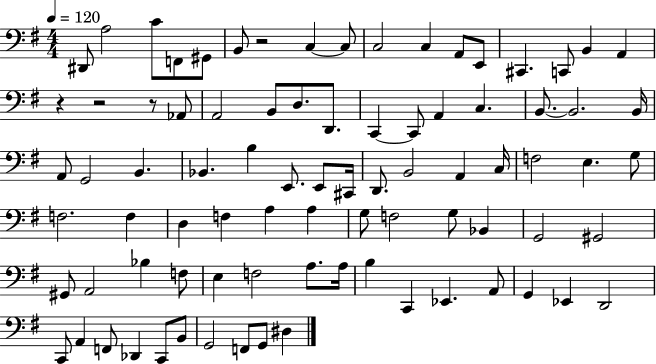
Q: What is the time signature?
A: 4/4